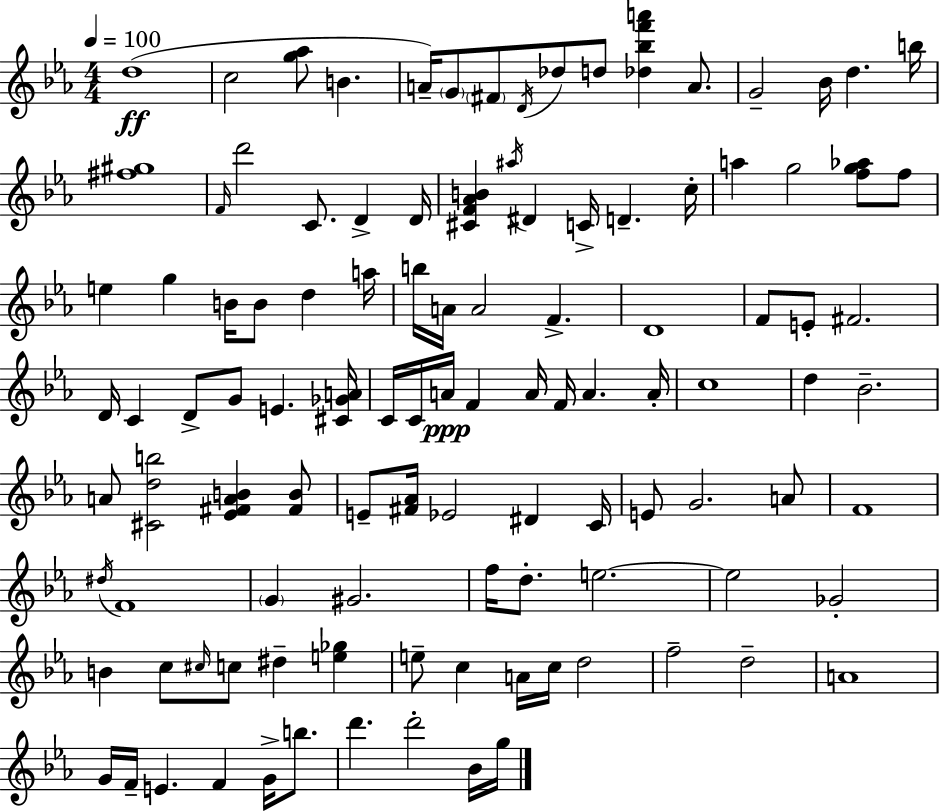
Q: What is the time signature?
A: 4/4